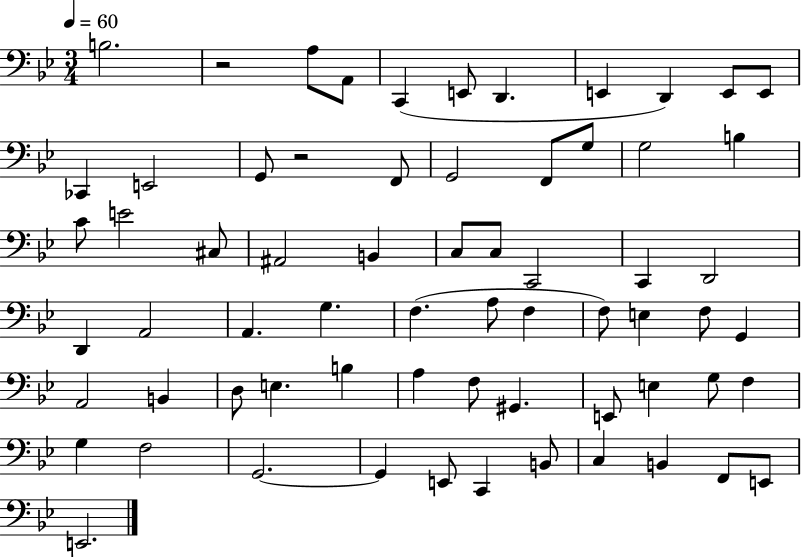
{
  \clef bass
  \numericTimeSignature
  \time 3/4
  \key bes \major
  \tempo 4 = 60
  b2. | r2 a8 a,8 | c,4( e,8 d,4. | e,4 d,4) e,8 e,8 | \break ces,4 e,2 | g,8 r2 f,8 | g,2 f,8 g8 | g2 b4 | \break c'8 e'2 cis8 | ais,2 b,4 | c8 c8 c,2 | c,4 d,2 | \break d,4 a,2 | a,4. g4. | f4.( a8 f4 | f8) e4 f8 g,4 | \break a,2 b,4 | d8 e4. b4 | a4 f8 gis,4. | e,8 e4 g8 f4 | \break g4 f2 | g,2.~ | g,4 e,8 c,4 b,8 | c4 b,4 f,8 e,8 | \break e,2. | \bar "|."
}